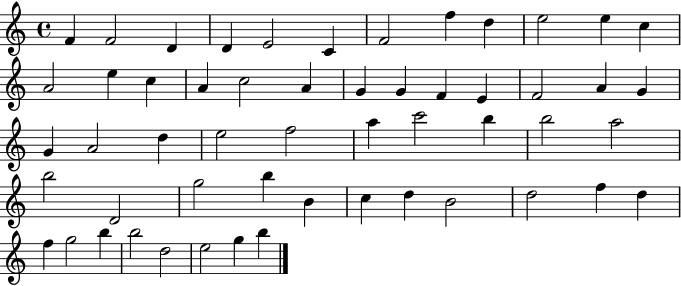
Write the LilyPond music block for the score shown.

{
  \clef treble
  \time 4/4
  \defaultTimeSignature
  \key c \major
  f'4 f'2 d'4 | d'4 e'2 c'4 | f'2 f''4 d''4 | e''2 e''4 c''4 | \break a'2 e''4 c''4 | a'4 c''2 a'4 | g'4 g'4 f'4 e'4 | f'2 a'4 g'4 | \break g'4 a'2 d''4 | e''2 f''2 | a''4 c'''2 b''4 | b''2 a''2 | \break b''2 d'2 | g''2 b''4 b'4 | c''4 d''4 b'2 | d''2 f''4 d''4 | \break f''4 g''2 b''4 | b''2 d''2 | e''2 g''4 b''4 | \bar "|."
}